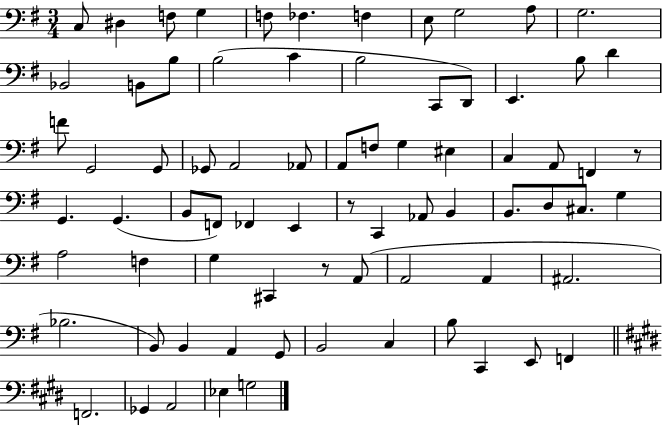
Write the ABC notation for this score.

X:1
T:
M:3/4
L:1/8
K:G clef=bass
C, ^D,2 =F, G,2 | =F, _F,3 =F,2 | E, G,4 A, | G,6 |
_B,,4 =B,, =B, | (B,4 C2 | B,4 C,, D,,) | E,,3 B, D2 |
=F G,,4 G,, | _G,, A,,4 _A,, | A,, =F, G,2 ^E,2 | C,2 A,, =F,,2 z |
G,,3 (G,,3 | B,, =F,,) _F,,2 E,,2 | z C,,2 _A,, B,,2 | B,,3/2 D, ^C,3/2 G,2 |
A,4 =F,2 | G,2 ^C,,2 z (A,, | A,,4 A,,2 | ^A,,6 |
_B,6 | B,,) B,,2 A,,2 G,, | B,,4 C,2 | B, C,,2 E,, =F,,2 ||
K:E clef=bass
=F,,6 | _G,,2 A,,4 | _E,2 =G,4 |]